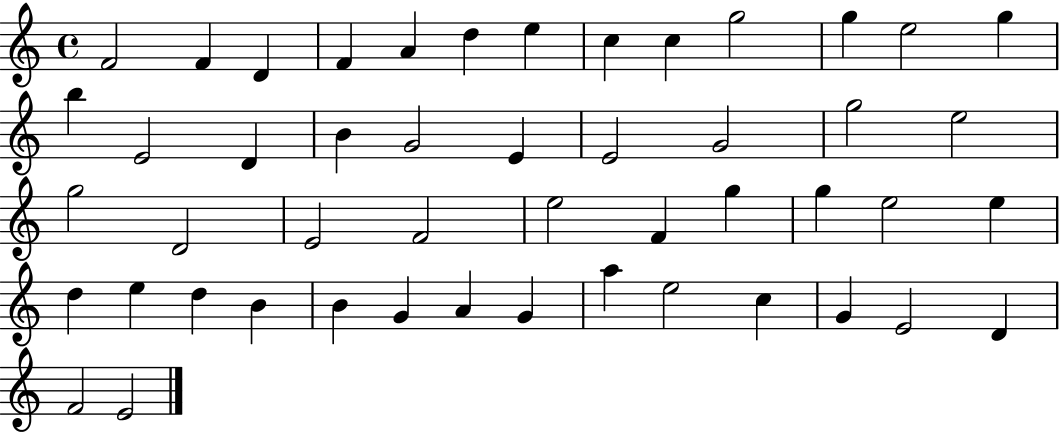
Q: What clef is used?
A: treble